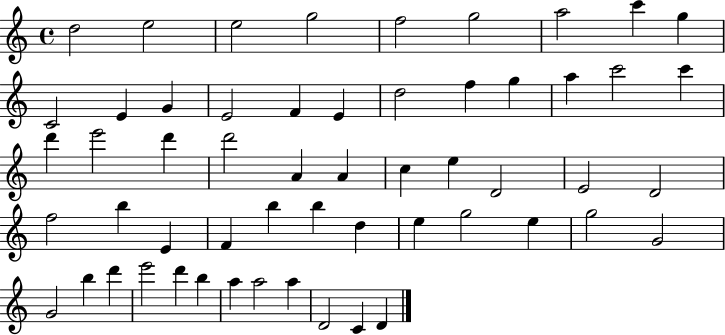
D5/h E5/h E5/h G5/h F5/h G5/h A5/h C6/q G5/q C4/h E4/q G4/q E4/h F4/q E4/q D5/h F5/q G5/q A5/q C6/h C6/q D6/q E6/h D6/q D6/h A4/q A4/q C5/q E5/q D4/h E4/h D4/h F5/h B5/q E4/q F4/q B5/q B5/q D5/q E5/q G5/h E5/q G5/h G4/h G4/h B5/q D6/q E6/h D6/q B5/q A5/q A5/h A5/q D4/h C4/q D4/q